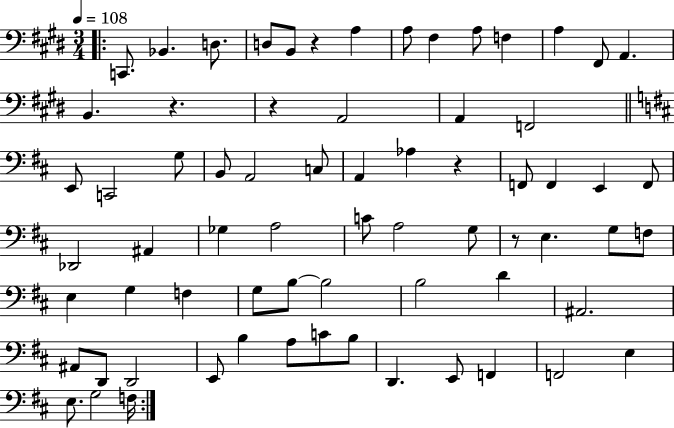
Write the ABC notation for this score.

X:1
T:
M:3/4
L:1/8
Q:1/4=108
K:E clef=bass
|: =C,,3/2 _B,,3 =D,3/2 | =D, B,, z2 A,2 | A, F,2 A, =F,2 | A,2 F,, A,,3 |
B,,3 z3 | z2 A,,4 | A,,2 =F,,4 ||
K:D clef=bass
E,, =C,,4 G, | B,, A,,4 =C, | A,,2 _A,2 z2 | =F,, =F,,2 E,,2 =F,, |
_D,,4 ^A,,2 | _G,2 A,4 | =C A,4 G, | z E,3 G, =F, |
E,2 G,2 =F,2 | G, B,- B,4 | B,4 D2 | ^A,,6 |
^A,, D,, D,,4 | E,, B,2 A, =C B, | D,,3 E,, =F,,2 | =F,,4 E,2 |
E,3/2 G,4 =F,/2 :|